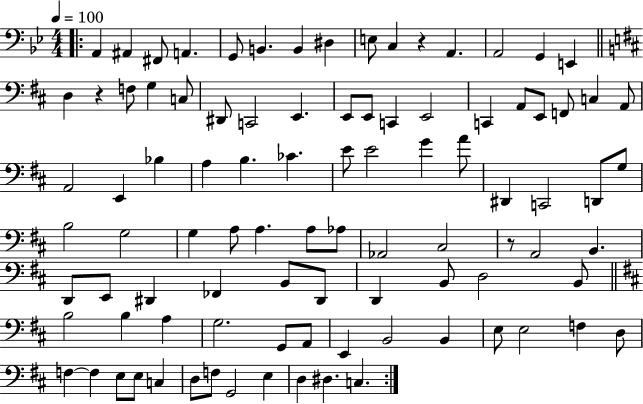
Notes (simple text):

A2/q A#2/q F#2/e A2/q. G2/e B2/q. B2/q D#3/q E3/e C3/q R/q A2/q. A2/h G2/q E2/q D3/q R/q F3/e G3/q C3/e D#2/e C2/h E2/q. E2/e E2/e C2/q E2/h C2/q A2/e E2/e F2/e C3/q A2/e A2/h E2/q Bb3/q A3/q B3/q. Cb4/q. E4/e E4/h G4/q A4/e D#2/q C2/h D2/e G3/e B3/h G3/h G3/q A3/e A3/q. A3/e Ab3/e Ab2/h C#3/h R/e A2/h B2/q. D2/e E2/e D#2/q Fb2/q B2/e D#2/e D2/q B2/e D3/h B2/e B3/h B3/q A3/q G3/h. G2/e A2/e E2/q B2/h B2/q E3/e E3/h F3/q D3/e F3/q F3/q E3/e E3/e C3/q D3/e F3/e G2/h E3/q D3/q D#3/q. C3/q.